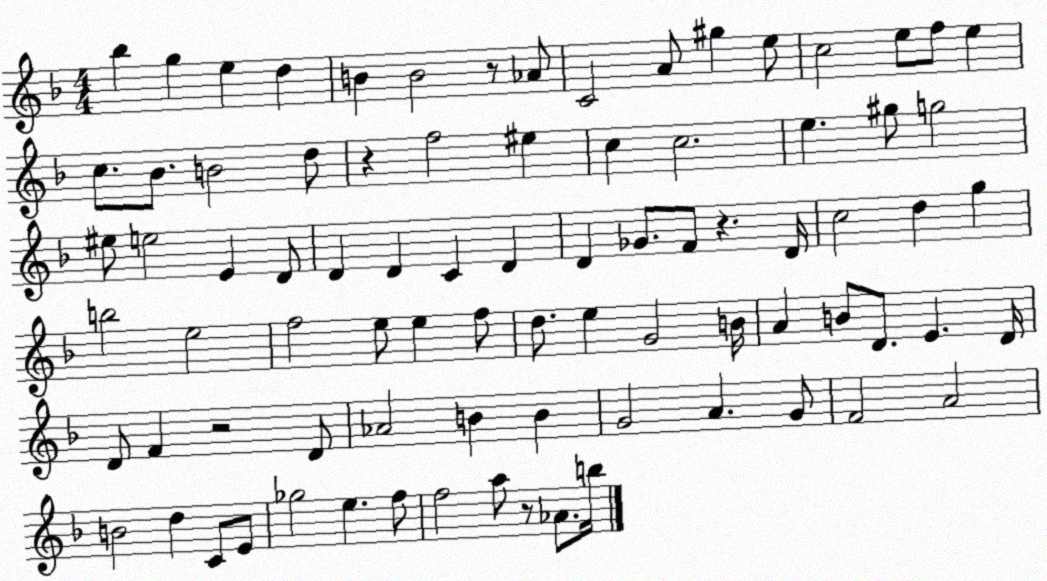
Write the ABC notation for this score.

X:1
T:
M:4/4
L:1/8
K:F
b2 g2 e2 d2 | =B2 =B4 z _A | C4 A ^g2 e | c4 e f e2 |
c3/2 B3/2 =B4 d | z2 f4 ^e2 | c2 c6 | e3 ^g =g4 |
^e =e4 =E2 D | D2 D2 C2 D2 | D2 _G3/2 F z3 D/2 | c4 d2 g2 |
=b4 e4 | f4 e e2 f | d3/2 e2 G4 =B/2 | A2 =B D3/2 E3 D/2 |
D F2 z4 D | _A4 =B2 =B2 | G4 A3 G | F4 A4 |
=B4 d2 C E | _g4 e3 f | f4 a z _A3/2 =b/2 |]